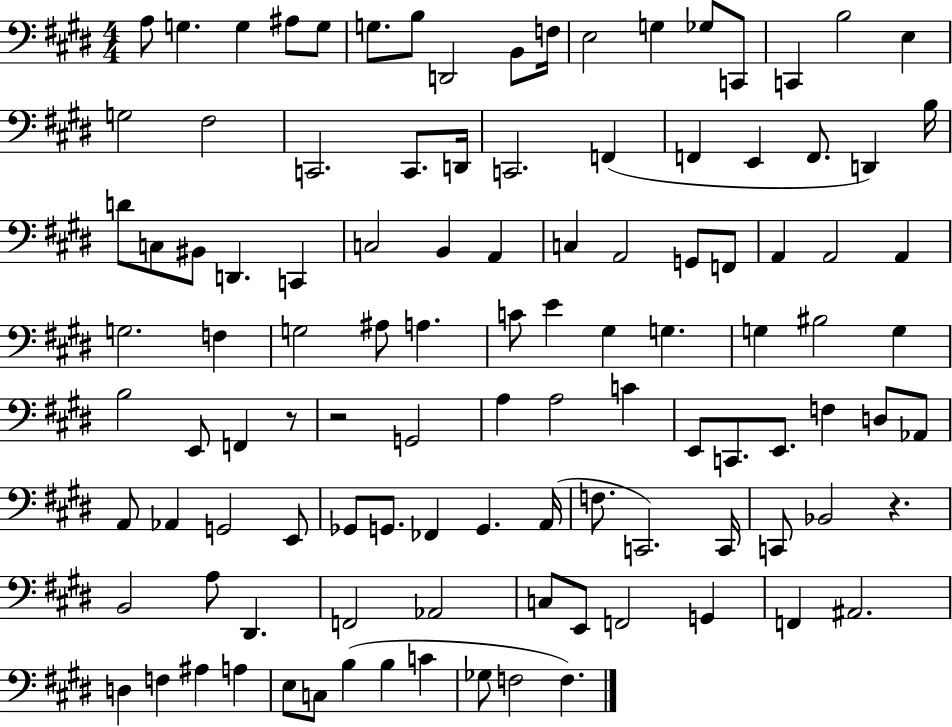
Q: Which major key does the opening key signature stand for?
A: E major